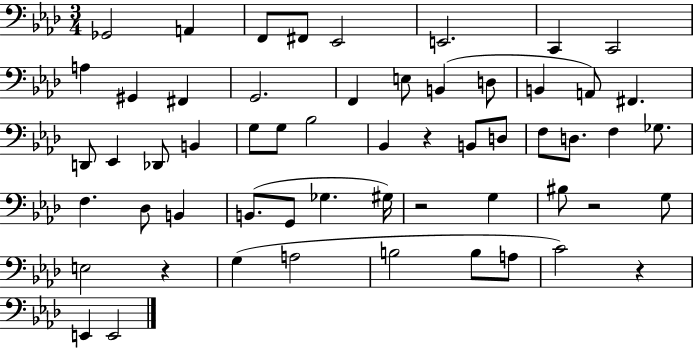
X:1
T:
M:3/4
L:1/8
K:Ab clef=bass
_G,,4 =A,,2 | F,, ^F,, E,,4 | =E,,6 | C,,2 C,,4 |
=A,2 ^G,,2 ^F,,2 | G,,6 | F,,2 =E, (=B,,2 =D, | =B,,2 =A,,) ^F,,3 |
=D,, E,,2 _D,, =B,,2 | G, G, B,4 | B,,2 z2 =B,, =D, | F, =D,3/2 F,2 _G,3/2 |
F,3 D, =B,,2 | (=B,,3/2 G,, _G,3 ^G,/2) | z4 G,2 | ^B, z4 G, |
=E,4 z2 | (G,2 =A,4 | =B,4 =B, =A, | C4) z2 |
=E,,2 =E,,4 |]